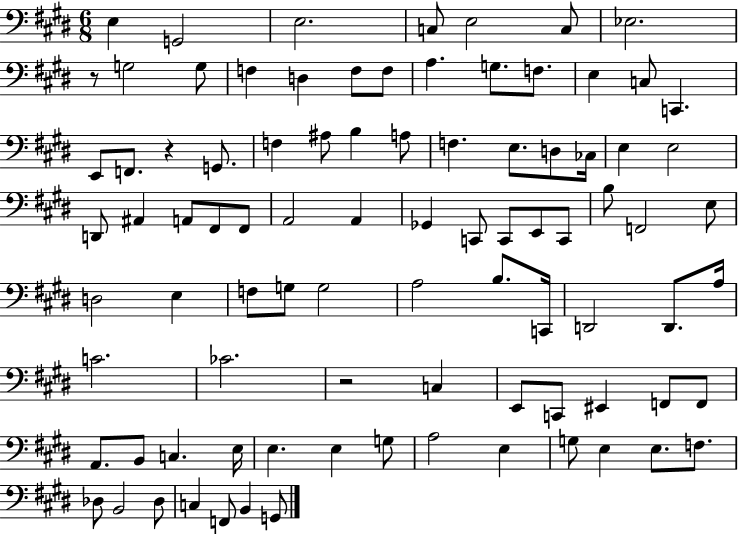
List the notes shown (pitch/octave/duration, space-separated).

E3/q G2/h E3/h. C3/e E3/h C3/e Eb3/h. R/e G3/h G3/e F3/q D3/q F3/e F3/e A3/q. G3/e. F3/e. E3/q C3/e C2/q. E2/e F2/e. R/q G2/e. F3/q A#3/e B3/q A3/e F3/q. E3/e. D3/e Cb3/s E3/q E3/h D2/e A#2/q A2/e F#2/e F#2/e A2/h A2/q Gb2/q C2/e C2/e E2/e C2/e B3/e F2/h E3/e D3/h E3/q F3/e G3/e G3/h A3/h B3/e. C2/s D2/h D2/e. A3/s C4/h. Cb4/h. R/h C3/q E2/e C2/e E#2/q F2/e F2/e A2/e. B2/e C3/q. E3/s E3/q. E3/q G3/e A3/h E3/q G3/e E3/q E3/e. F3/e. Db3/e B2/h Db3/e C3/q F2/e B2/q G2/e